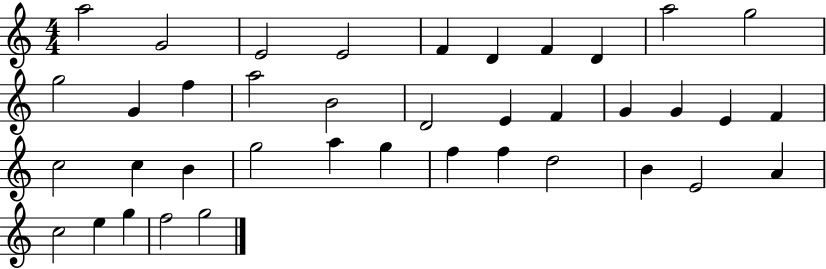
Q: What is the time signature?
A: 4/4